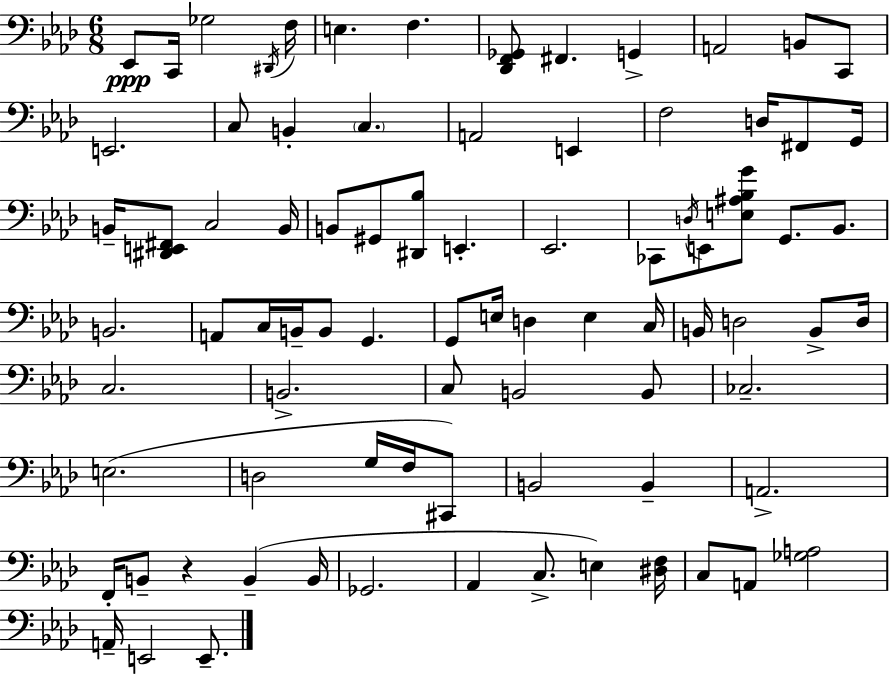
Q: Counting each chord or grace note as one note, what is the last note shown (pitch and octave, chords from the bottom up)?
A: E2